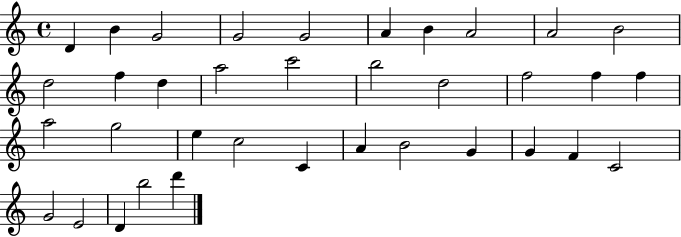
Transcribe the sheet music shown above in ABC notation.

X:1
T:
M:C
L:1/8
K:C
D2 B2 G4 | G4 G4 | A2 B2 A4 | A4 B4 |
d4 f2 d2 | a4 c'4 | b4 d4 | f4 f2 f2 |
a4 g4 | e2 c4 C2 | A2 B4 G2 | G2 F2 C4 |
G4 E4 | D2 b4 d'2 |]